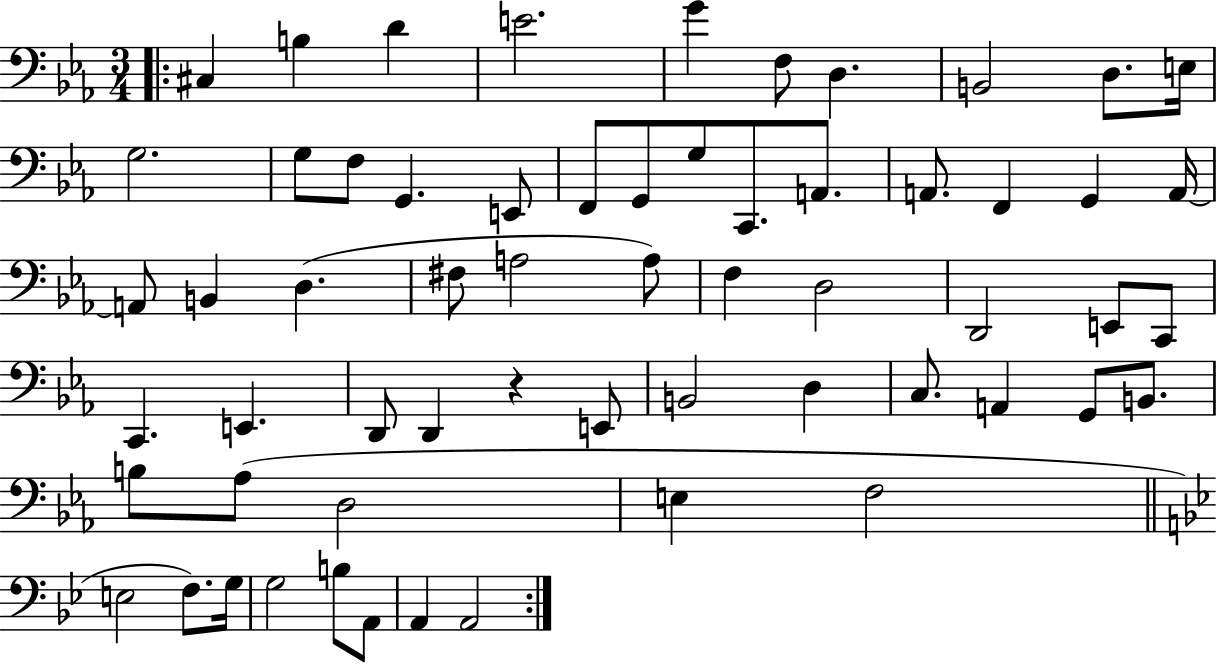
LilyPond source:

{
  \clef bass
  \numericTimeSignature
  \time 3/4
  \key ees \major
  \repeat volta 2 { \bar ".|:" cis4 b4 d'4 | e'2. | g'4 f8 d4. | b,2 d8. e16 | \break g2. | g8 f8 g,4. e,8 | f,8 g,8 g8 c,8. a,8. | a,8. f,4 g,4 a,16~ | \break a,8 b,4 d4.( | fis8 a2 a8) | f4 d2 | d,2 e,8 c,8 | \break c,4. e,4. | d,8 d,4 r4 e,8 | b,2 d4 | c8. a,4 g,8 b,8. | \break b8 aes8( d2 | e4 f2 | \bar "||" \break \key g \minor e2 f8.) g16 | g2 b8 a,8 | a,4 a,2 | }
}